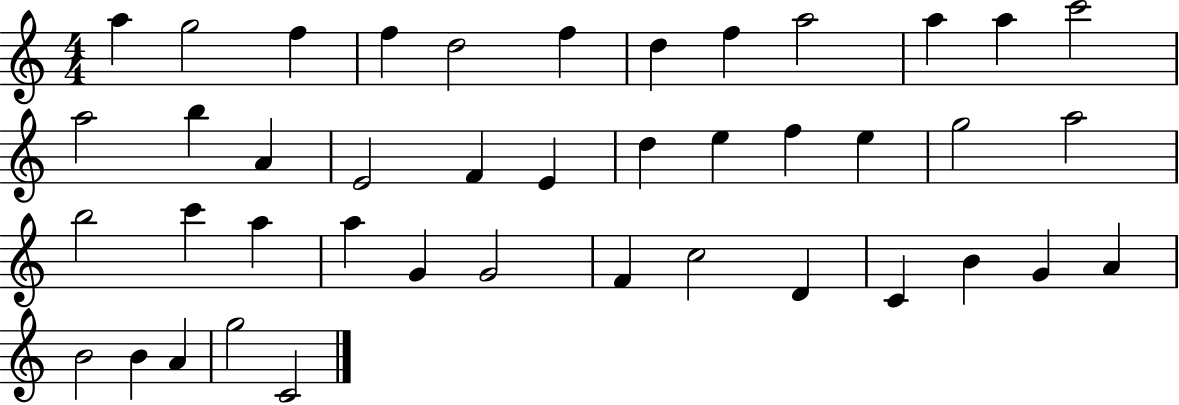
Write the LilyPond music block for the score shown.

{
  \clef treble
  \numericTimeSignature
  \time 4/4
  \key c \major
  a''4 g''2 f''4 | f''4 d''2 f''4 | d''4 f''4 a''2 | a''4 a''4 c'''2 | \break a''2 b''4 a'4 | e'2 f'4 e'4 | d''4 e''4 f''4 e''4 | g''2 a''2 | \break b''2 c'''4 a''4 | a''4 g'4 g'2 | f'4 c''2 d'4 | c'4 b'4 g'4 a'4 | \break b'2 b'4 a'4 | g''2 c'2 | \bar "|."
}